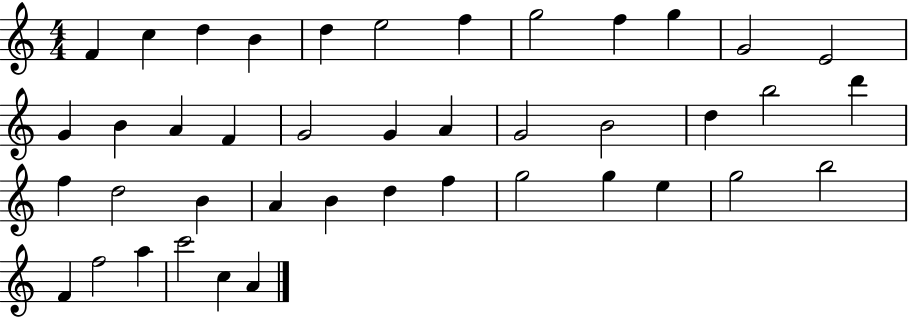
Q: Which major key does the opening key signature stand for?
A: C major